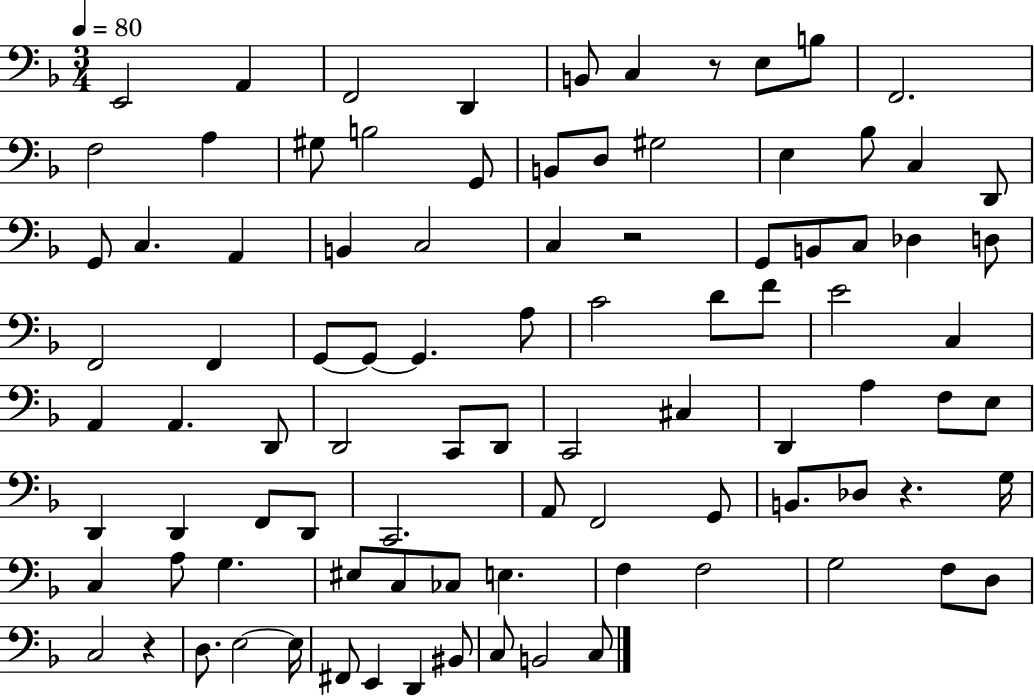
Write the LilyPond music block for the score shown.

{
  \clef bass
  \numericTimeSignature
  \time 3/4
  \key f \major
  \tempo 4 = 80
  e,2 a,4 | f,2 d,4 | b,8 c4 r8 e8 b8 | f,2. | \break f2 a4 | gis8 b2 g,8 | b,8 d8 gis2 | e4 bes8 c4 d,8 | \break g,8 c4. a,4 | b,4 c2 | c4 r2 | g,8 b,8 c8 des4 d8 | \break f,2 f,4 | g,8~ g,8~ g,4. a8 | c'2 d'8 f'8 | e'2 c4 | \break a,4 a,4. d,8 | d,2 c,8 d,8 | c,2 cis4 | d,4 a4 f8 e8 | \break d,4 d,4 f,8 d,8 | c,2. | a,8 f,2 g,8 | b,8. des8 r4. g16 | \break c4 a8 g4. | eis8 c8 ces8 e4. | f4 f2 | g2 f8 d8 | \break c2 r4 | d8. e2~ e16 | fis,8 e,4 d,4 bis,8 | c8 b,2 c8 | \break \bar "|."
}